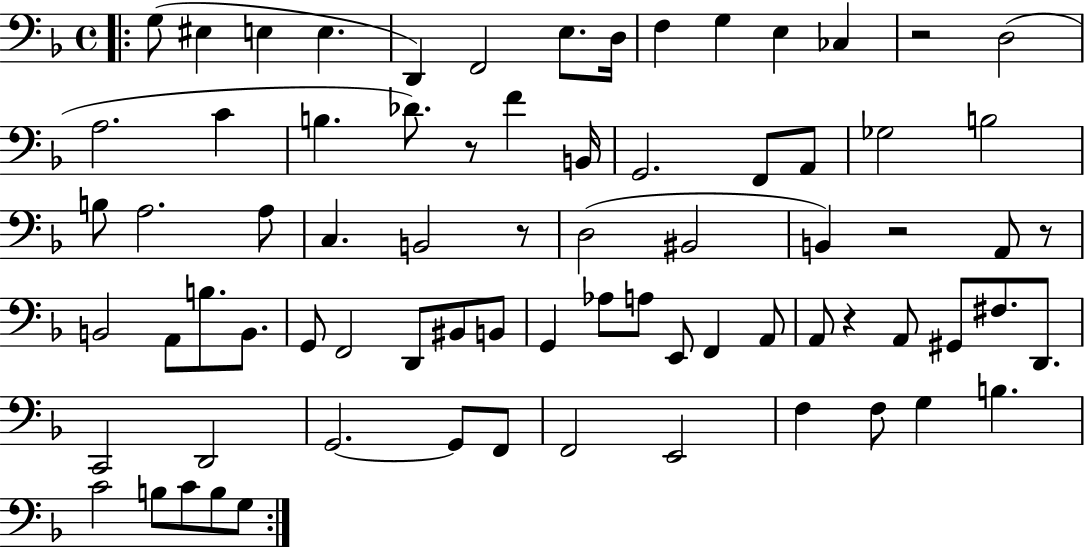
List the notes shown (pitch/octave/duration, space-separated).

G3/e E#3/q E3/q E3/q. D2/q F2/h E3/e. D3/s F3/q G3/q E3/q Cb3/q R/h D3/h A3/h. C4/q B3/q. Db4/e. R/e F4/q B2/s G2/h. F2/e A2/e Gb3/h B3/h B3/e A3/h. A3/e C3/q. B2/h R/e D3/h B#2/h B2/q R/h A2/e R/e B2/h A2/e B3/e. B2/e. G2/e F2/h D2/e B#2/e B2/e G2/q Ab3/e A3/e E2/e F2/q A2/e A2/e R/q A2/e G#2/e F#3/e. D2/e. C2/h D2/h G2/h. G2/e F2/e F2/h E2/h F3/q F3/e G3/q B3/q. C4/h B3/e C4/e B3/e G3/e